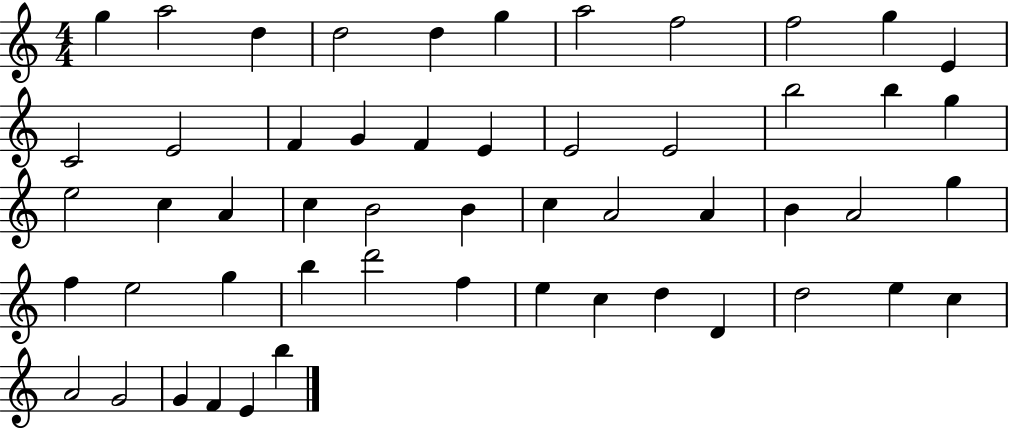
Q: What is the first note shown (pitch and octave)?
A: G5